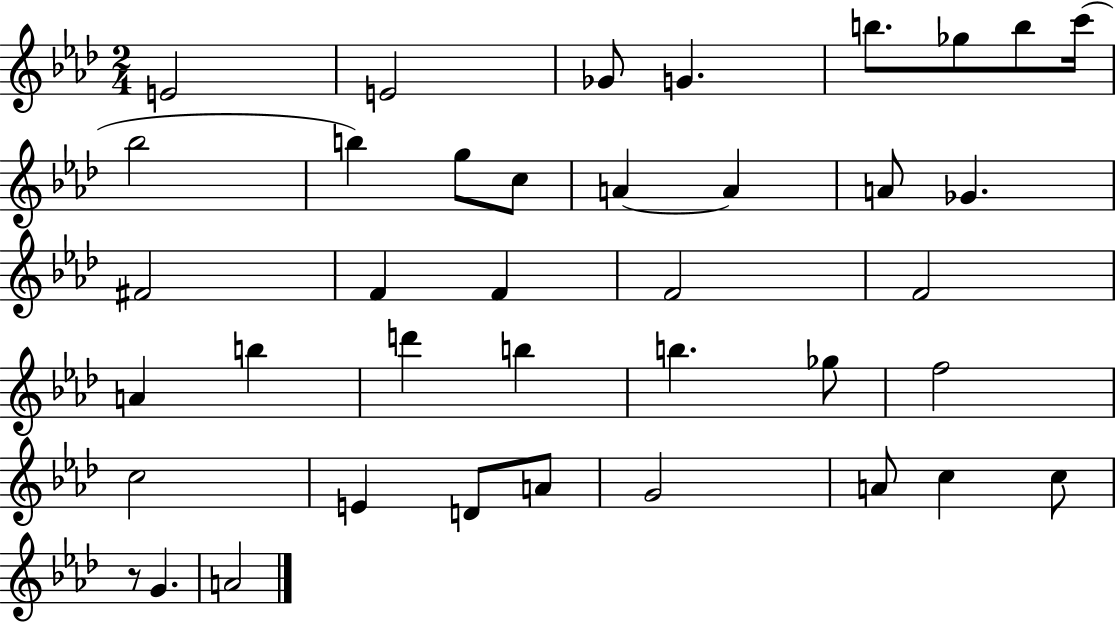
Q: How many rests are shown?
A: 1